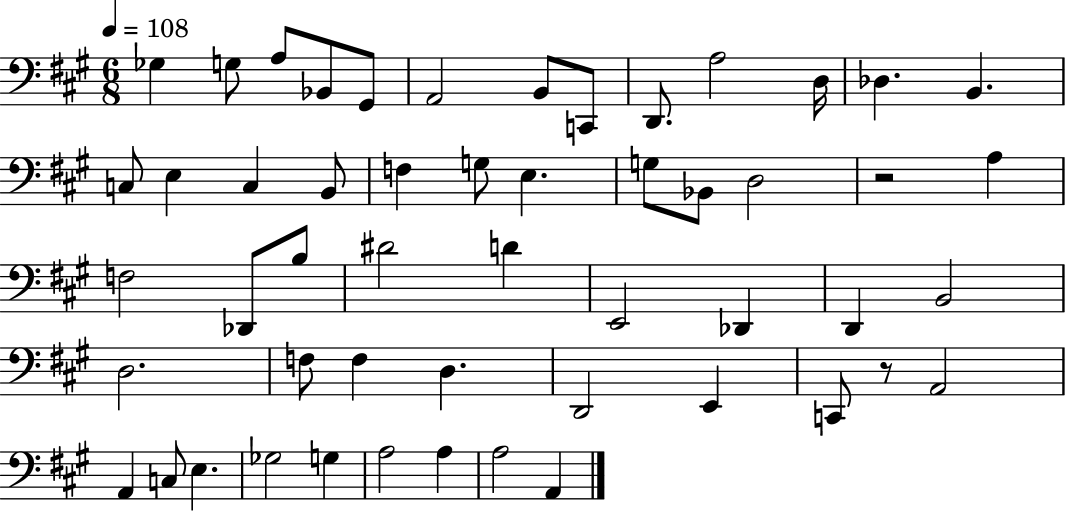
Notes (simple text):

Gb3/q G3/e A3/e Bb2/e G#2/e A2/h B2/e C2/e D2/e. A3/h D3/s Db3/q. B2/q. C3/e E3/q C3/q B2/e F3/q G3/e E3/q. G3/e Bb2/e D3/h R/h A3/q F3/h Db2/e B3/e D#4/h D4/q E2/h Db2/q D2/q B2/h D3/h. F3/e F3/q D3/q. D2/h E2/q C2/e R/e A2/h A2/q C3/e E3/q. Gb3/h G3/q A3/h A3/q A3/h A2/q